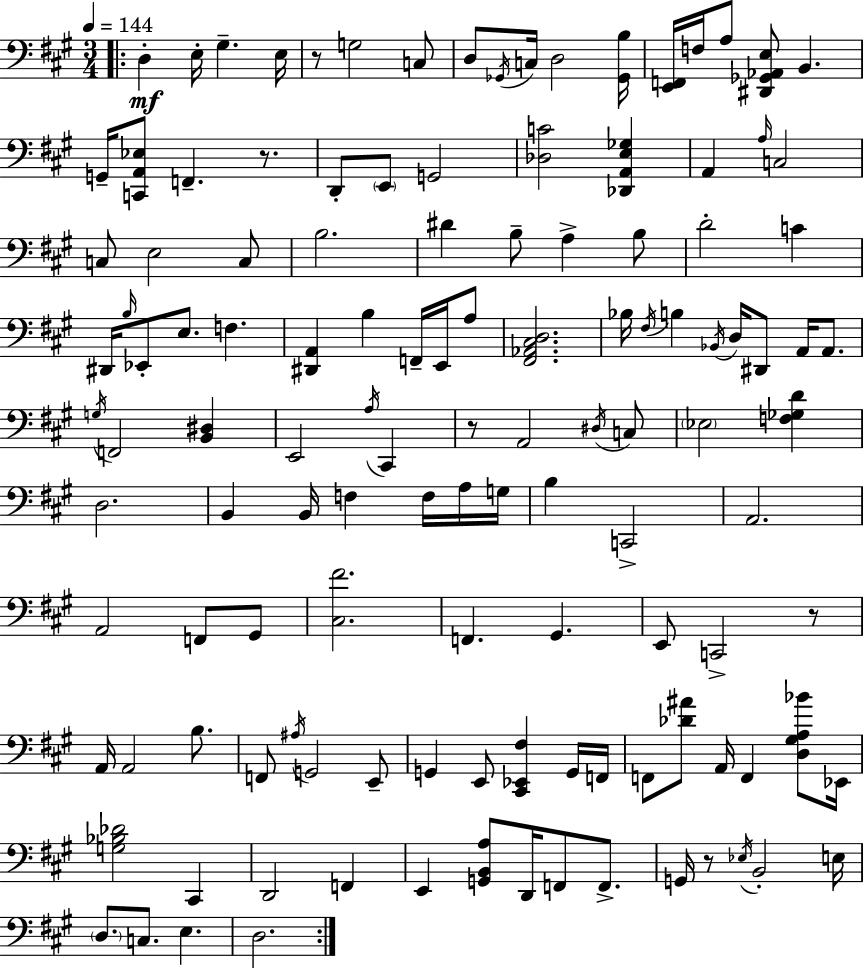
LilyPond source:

{
  \clef bass
  \numericTimeSignature
  \time 3/4
  \key a \major
  \tempo 4 = 144
  \repeat volta 2 { \bar ".|:" d4-.\mf e16-. gis4.-- e16 | r8 g2 c8 | d8 \acciaccatura { ges,16 } c16 d2 <ges, b>16 | <e, f,>16 f16 a8 <dis, ges, aes, e>8 b,4. | \break g,16-- <c, a, ees>8 f,4.-- r8. | d,8-. \parenthesize e,8 g,2 | <des c'>2 <des, a, e ges>4 | a,4 \grace { a16 } c2 | \break c8 e2 c8 | b2. | dis'4 b8-- a4-> b8 | d'2-. c'4 | \break dis,16 \grace { b16 } ees,8-. e8. f4. | <dis, a,>4 b4 f,16-- e,16 a8 | <fis, aes, cis d>2. | bes16 \acciaccatura { fis16 } b4 \acciaccatura { bes,16 } d16 dis,8 a,16 a,8. | \break \acciaccatura { g16 } f,2 <b, dis>4 | e,2 \acciaccatura { a16 } cis,4 | r8 a,2 \acciaccatura { dis16 } c8 | \parenthesize ees2 <f ges d'>4 | \break d2. | b,4 b,16 f4 f16 a16 g16 | b4 c,2-> | a,2. | \break a,2 f,8 gis,8 | <cis fis'>2. | f,4. gis,4. | e,8 c,2-> r8 | \break a,16 a,2 b8. | f,8 \acciaccatura { ais16 } g,2 e,8-- | g,4 e,8 <cis, ees, fis>4 g,16 f,16 | f,8 <des' ais'>8 a,16 f,4 <d gis a bes'>8 ees,16 | \break <g bes des'>2 cis,4 | d,2 f,4 | e,4 <g, b, a>8 d,16 f,8 f,8.-> | g,16 r8 \acciaccatura { ees16 } b,2-. e16 | \break \parenthesize d8. c8. e4. | d2. | }
}